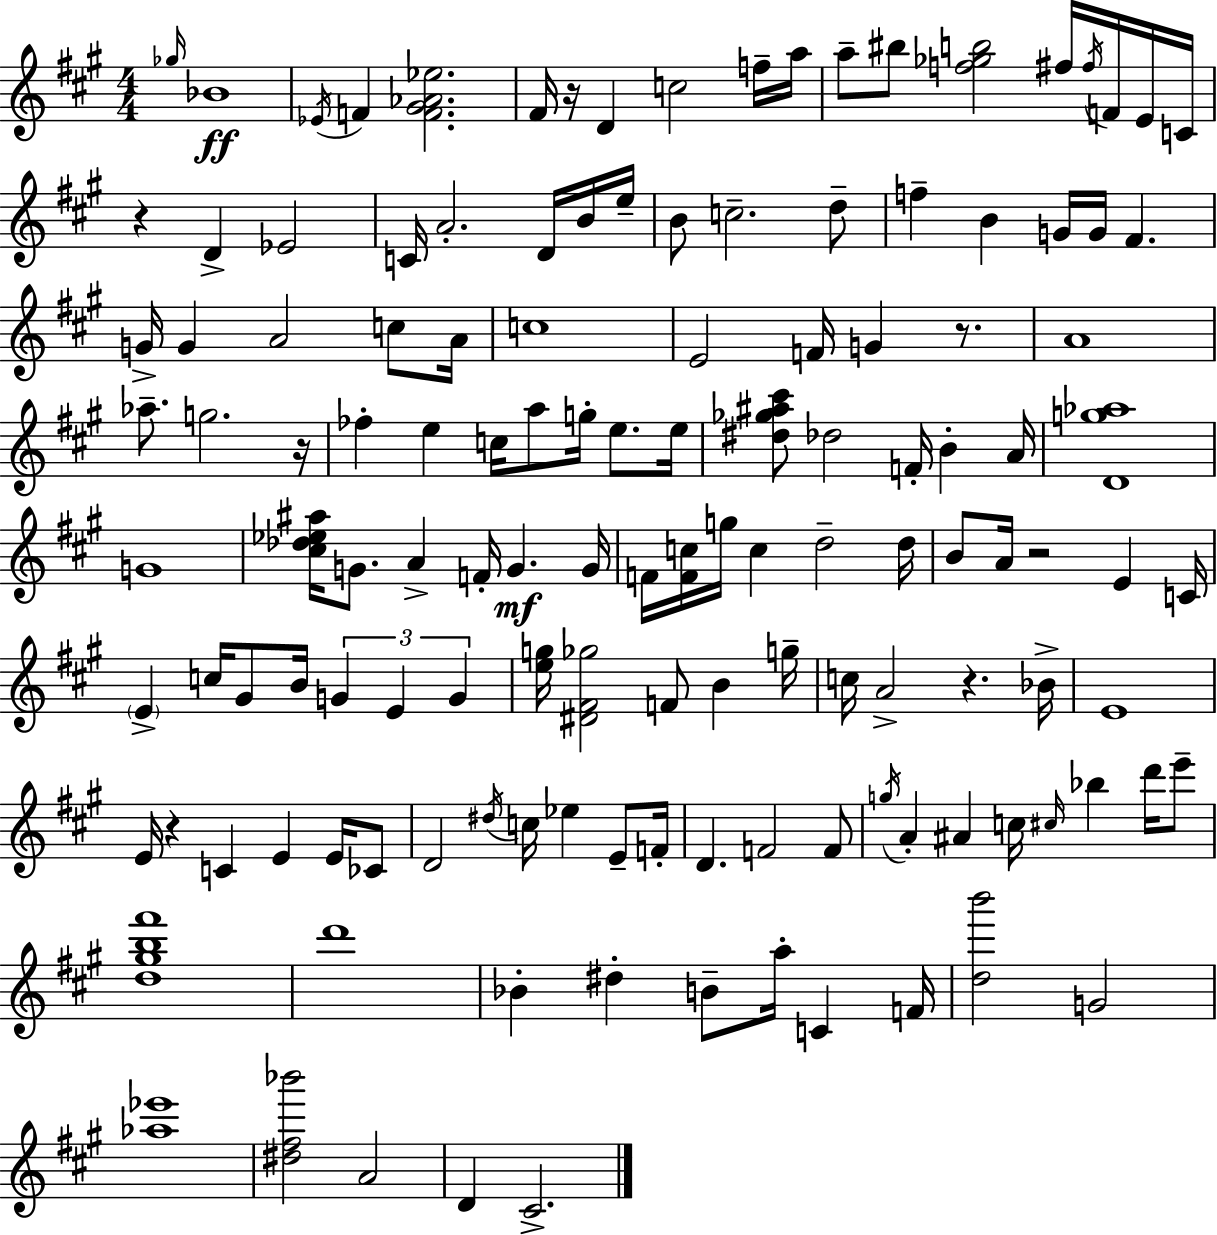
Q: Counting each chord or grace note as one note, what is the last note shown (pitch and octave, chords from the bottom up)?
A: C#4